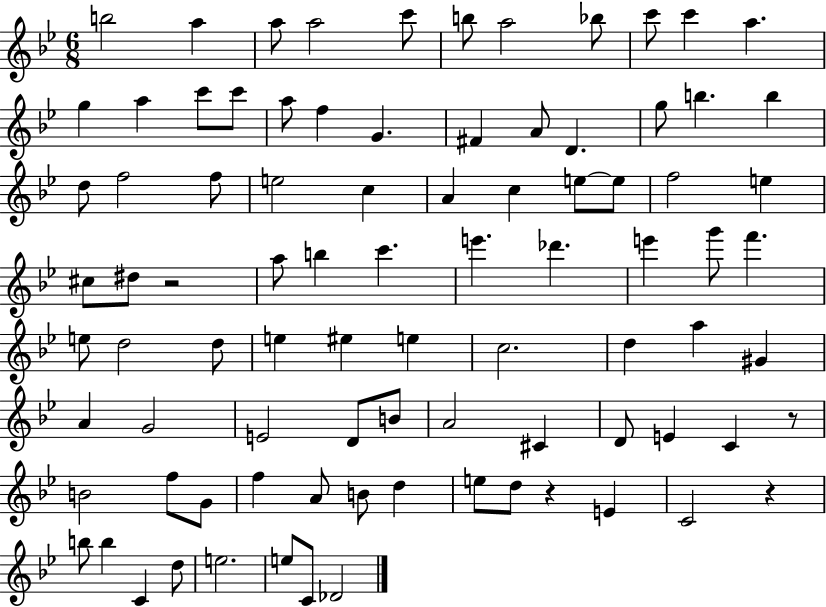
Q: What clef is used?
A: treble